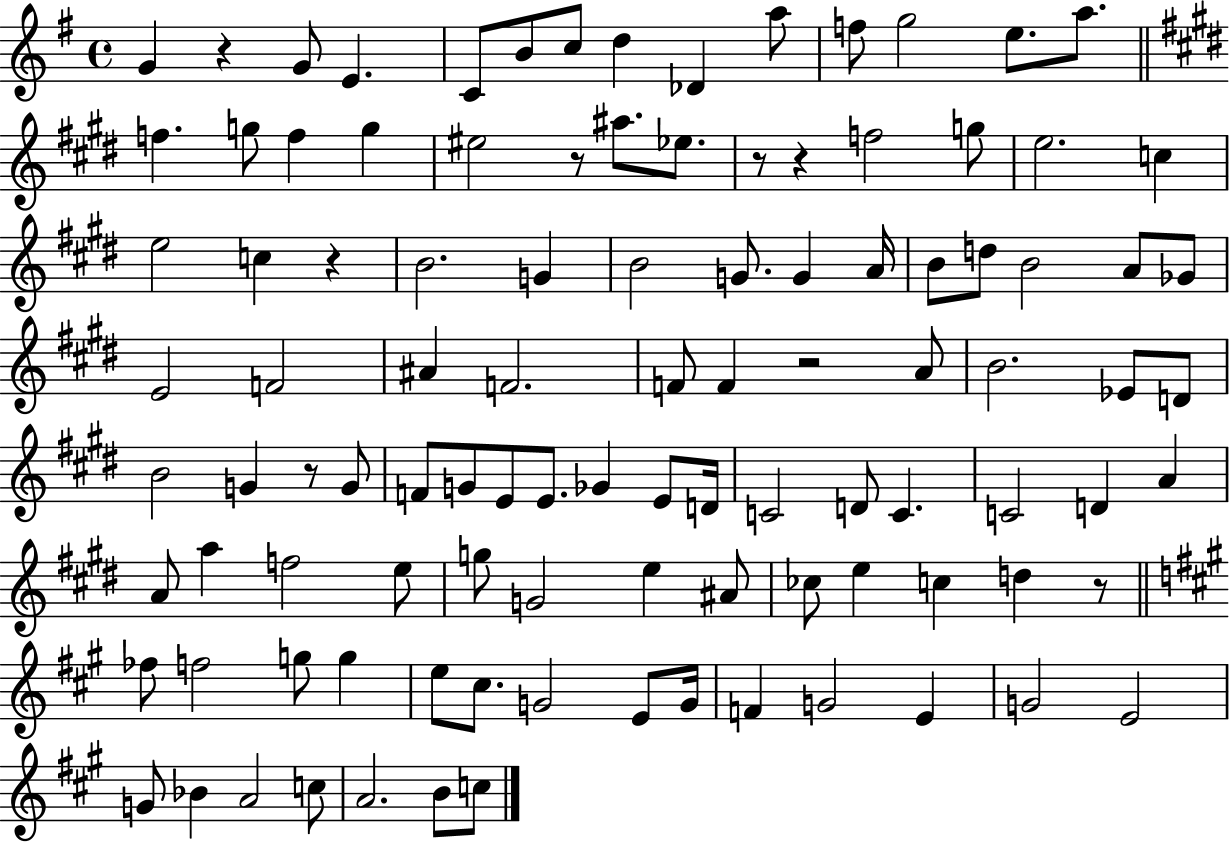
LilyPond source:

{
  \clef treble
  \time 4/4
  \defaultTimeSignature
  \key g \major
  g'4 r4 g'8 e'4. | c'8 b'8 c''8 d''4 des'4 a''8 | f''8 g''2 e''8. a''8. | \bar "||" \break \key e \major f''4. g''8 f''4 g''4 | eis''2 r8 ais''8. ees''8. | r8 r4 f''2 g''8 | e''2. c''4 | \break e''2 c''4 r4 | b'2. g'4 | b'2 g'8. g'4 a'16 | b'8 d''8 b'2 a'8 ges'8 | \break e'2 f'2 | ais'4 f'2. | f'8 f'4 r2 a'8 | b'2. ees'8 d'8 | \break b'2 g'4 r8 g'8 | f'8 g'8 e'8 e'8. ges'4 e'8 d'16 | c'2 d'8 c'4. | c'2 d'4 a'4 | \break a'8 a''4 f''2 e''8 | g''8 g'2 e''4 ais'8 | ces''8 e''4 c''4 d''4 r8 | \bar "||" \break \key a \major fes''8 f''2 g''8 g''4 | e''8 cis''8. g'2 e'8 g'16 | f'4 g'2 e'4 | g'2 e'2 | \break g'8 bes'4 a'2 c''8 | a'2. b'8 c''8 | \bar "|."
}